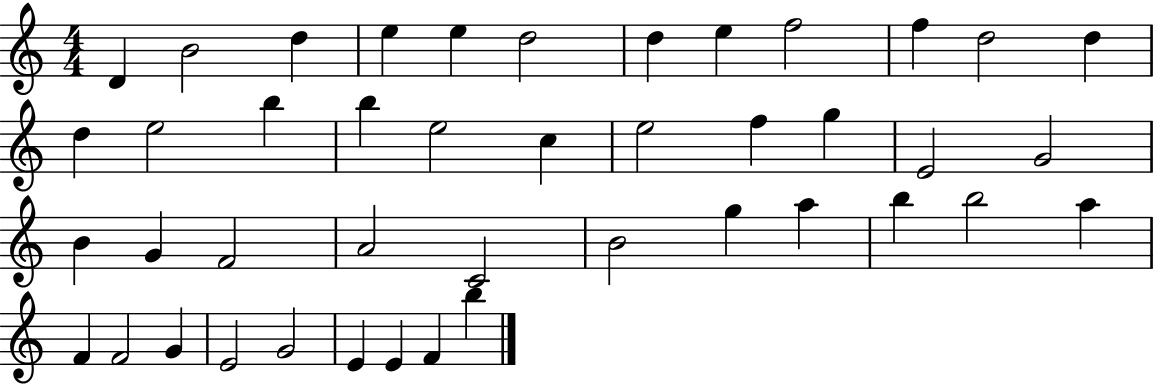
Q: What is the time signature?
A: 4/4